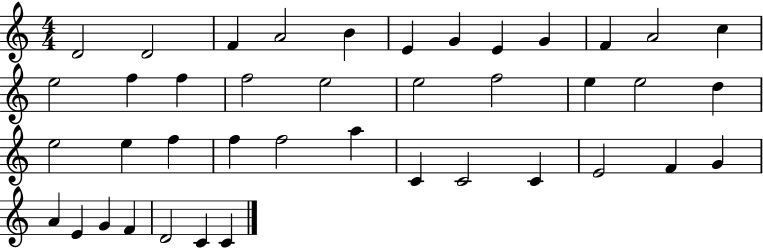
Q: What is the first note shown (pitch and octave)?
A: D4